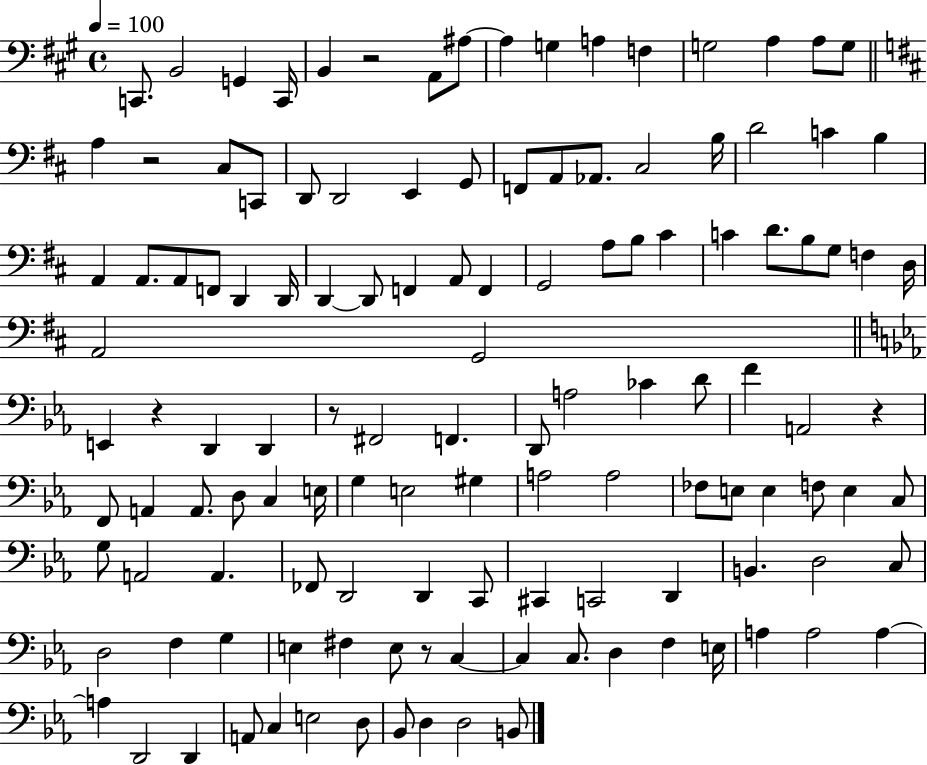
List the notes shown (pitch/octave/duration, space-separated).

C2/e. B2/h G2/q C2/s B2/q R/h A2/e A#3/e A#3/q G3/q A3/q F3/q G3/h A3/q A3/e G3/e A3/q R/h C#3/e C2/e D2/e D2/h E2/q G2/e F2/e A2/e Ab2/e. C#3/h B3/s D4/h C4/q B3/q A2/q A2/e. A2/e F2/e D2/q D2/s D2/q D2/e F2/q A2/e F2/q G2/h A3/e B3/e C#4/q C4/q D4/e. B3/e G3/e F3/q D3/s A2/h G2/h E2/q R/q D2/q D2/q R/e F#2/h F2/q. D2/e A3/h Cb4/q D4/e F4/q A2/h R/q F2/e A2/q A2/e. D3/e C3/q E3/s G3/q E3/h G#3/q A3/h A3/h Fb3/e E3/e E3/q F3/e E3/q C3/e G3/e A2/h A2/q. Fb2/e D2/h D2/q C2/e C#2/q C2/h D2/q B2/q. D3/h C3/e D3/h F3/q G3/q E3/q F#3/q E3/e R/e C3/q C3/q C3/e. D3/q F3/q E3/s A3/q A3/h A3/q A3/q D2/h D2/q A2/e C3/q E3/h D3/e Bb2/e D3/q D3/h B2/e